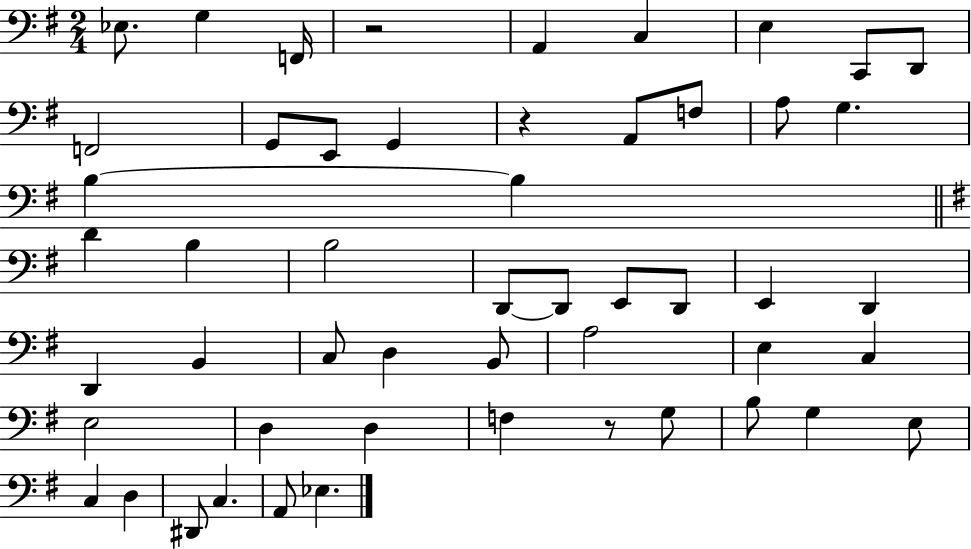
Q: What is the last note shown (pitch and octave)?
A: Eb3